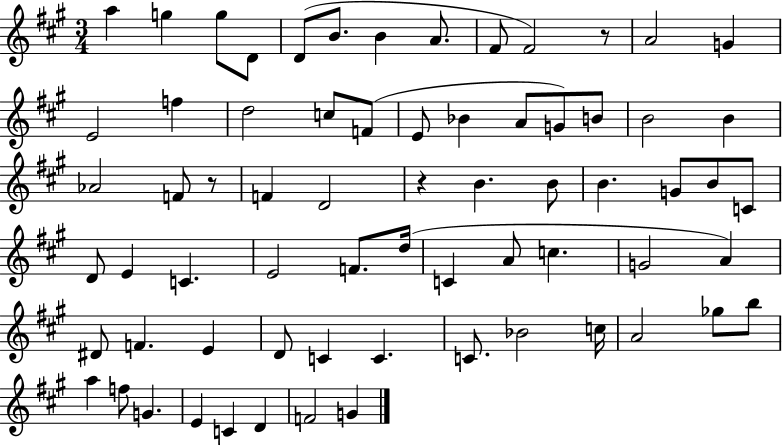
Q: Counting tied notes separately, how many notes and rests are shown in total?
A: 68